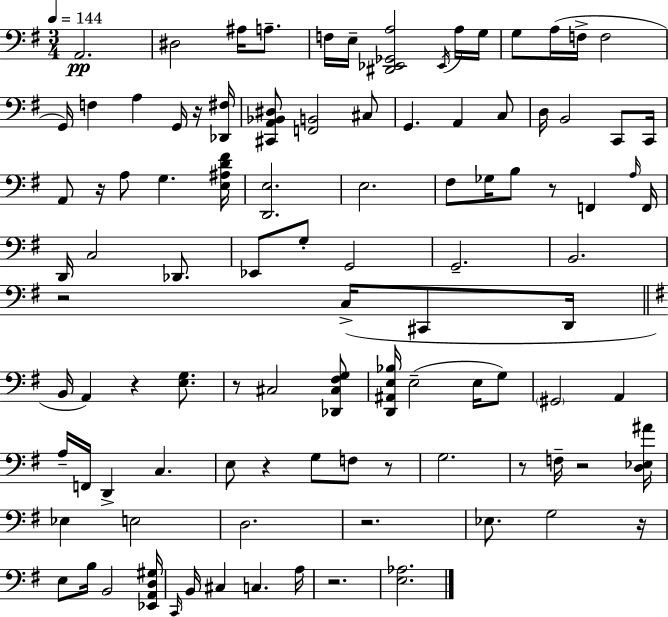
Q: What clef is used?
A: bass